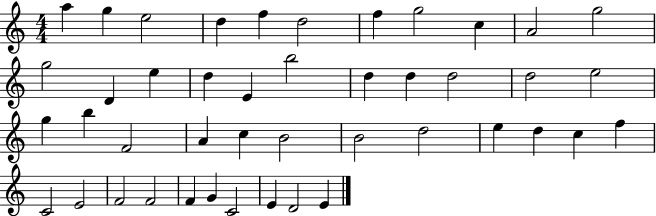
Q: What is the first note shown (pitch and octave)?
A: A5